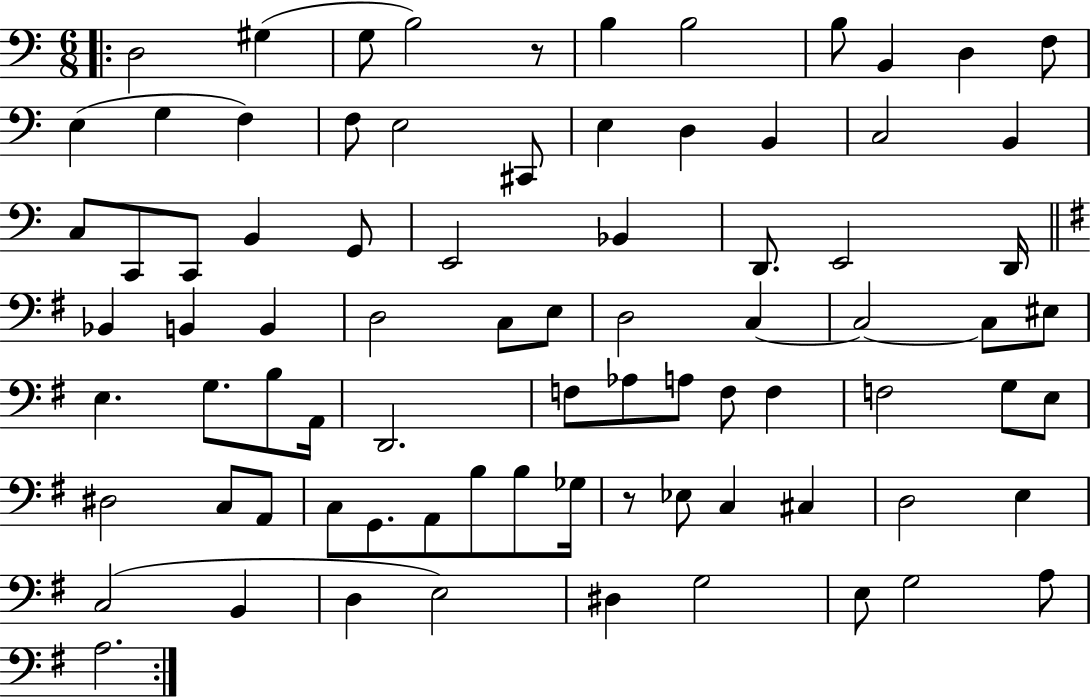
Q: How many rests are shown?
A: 2